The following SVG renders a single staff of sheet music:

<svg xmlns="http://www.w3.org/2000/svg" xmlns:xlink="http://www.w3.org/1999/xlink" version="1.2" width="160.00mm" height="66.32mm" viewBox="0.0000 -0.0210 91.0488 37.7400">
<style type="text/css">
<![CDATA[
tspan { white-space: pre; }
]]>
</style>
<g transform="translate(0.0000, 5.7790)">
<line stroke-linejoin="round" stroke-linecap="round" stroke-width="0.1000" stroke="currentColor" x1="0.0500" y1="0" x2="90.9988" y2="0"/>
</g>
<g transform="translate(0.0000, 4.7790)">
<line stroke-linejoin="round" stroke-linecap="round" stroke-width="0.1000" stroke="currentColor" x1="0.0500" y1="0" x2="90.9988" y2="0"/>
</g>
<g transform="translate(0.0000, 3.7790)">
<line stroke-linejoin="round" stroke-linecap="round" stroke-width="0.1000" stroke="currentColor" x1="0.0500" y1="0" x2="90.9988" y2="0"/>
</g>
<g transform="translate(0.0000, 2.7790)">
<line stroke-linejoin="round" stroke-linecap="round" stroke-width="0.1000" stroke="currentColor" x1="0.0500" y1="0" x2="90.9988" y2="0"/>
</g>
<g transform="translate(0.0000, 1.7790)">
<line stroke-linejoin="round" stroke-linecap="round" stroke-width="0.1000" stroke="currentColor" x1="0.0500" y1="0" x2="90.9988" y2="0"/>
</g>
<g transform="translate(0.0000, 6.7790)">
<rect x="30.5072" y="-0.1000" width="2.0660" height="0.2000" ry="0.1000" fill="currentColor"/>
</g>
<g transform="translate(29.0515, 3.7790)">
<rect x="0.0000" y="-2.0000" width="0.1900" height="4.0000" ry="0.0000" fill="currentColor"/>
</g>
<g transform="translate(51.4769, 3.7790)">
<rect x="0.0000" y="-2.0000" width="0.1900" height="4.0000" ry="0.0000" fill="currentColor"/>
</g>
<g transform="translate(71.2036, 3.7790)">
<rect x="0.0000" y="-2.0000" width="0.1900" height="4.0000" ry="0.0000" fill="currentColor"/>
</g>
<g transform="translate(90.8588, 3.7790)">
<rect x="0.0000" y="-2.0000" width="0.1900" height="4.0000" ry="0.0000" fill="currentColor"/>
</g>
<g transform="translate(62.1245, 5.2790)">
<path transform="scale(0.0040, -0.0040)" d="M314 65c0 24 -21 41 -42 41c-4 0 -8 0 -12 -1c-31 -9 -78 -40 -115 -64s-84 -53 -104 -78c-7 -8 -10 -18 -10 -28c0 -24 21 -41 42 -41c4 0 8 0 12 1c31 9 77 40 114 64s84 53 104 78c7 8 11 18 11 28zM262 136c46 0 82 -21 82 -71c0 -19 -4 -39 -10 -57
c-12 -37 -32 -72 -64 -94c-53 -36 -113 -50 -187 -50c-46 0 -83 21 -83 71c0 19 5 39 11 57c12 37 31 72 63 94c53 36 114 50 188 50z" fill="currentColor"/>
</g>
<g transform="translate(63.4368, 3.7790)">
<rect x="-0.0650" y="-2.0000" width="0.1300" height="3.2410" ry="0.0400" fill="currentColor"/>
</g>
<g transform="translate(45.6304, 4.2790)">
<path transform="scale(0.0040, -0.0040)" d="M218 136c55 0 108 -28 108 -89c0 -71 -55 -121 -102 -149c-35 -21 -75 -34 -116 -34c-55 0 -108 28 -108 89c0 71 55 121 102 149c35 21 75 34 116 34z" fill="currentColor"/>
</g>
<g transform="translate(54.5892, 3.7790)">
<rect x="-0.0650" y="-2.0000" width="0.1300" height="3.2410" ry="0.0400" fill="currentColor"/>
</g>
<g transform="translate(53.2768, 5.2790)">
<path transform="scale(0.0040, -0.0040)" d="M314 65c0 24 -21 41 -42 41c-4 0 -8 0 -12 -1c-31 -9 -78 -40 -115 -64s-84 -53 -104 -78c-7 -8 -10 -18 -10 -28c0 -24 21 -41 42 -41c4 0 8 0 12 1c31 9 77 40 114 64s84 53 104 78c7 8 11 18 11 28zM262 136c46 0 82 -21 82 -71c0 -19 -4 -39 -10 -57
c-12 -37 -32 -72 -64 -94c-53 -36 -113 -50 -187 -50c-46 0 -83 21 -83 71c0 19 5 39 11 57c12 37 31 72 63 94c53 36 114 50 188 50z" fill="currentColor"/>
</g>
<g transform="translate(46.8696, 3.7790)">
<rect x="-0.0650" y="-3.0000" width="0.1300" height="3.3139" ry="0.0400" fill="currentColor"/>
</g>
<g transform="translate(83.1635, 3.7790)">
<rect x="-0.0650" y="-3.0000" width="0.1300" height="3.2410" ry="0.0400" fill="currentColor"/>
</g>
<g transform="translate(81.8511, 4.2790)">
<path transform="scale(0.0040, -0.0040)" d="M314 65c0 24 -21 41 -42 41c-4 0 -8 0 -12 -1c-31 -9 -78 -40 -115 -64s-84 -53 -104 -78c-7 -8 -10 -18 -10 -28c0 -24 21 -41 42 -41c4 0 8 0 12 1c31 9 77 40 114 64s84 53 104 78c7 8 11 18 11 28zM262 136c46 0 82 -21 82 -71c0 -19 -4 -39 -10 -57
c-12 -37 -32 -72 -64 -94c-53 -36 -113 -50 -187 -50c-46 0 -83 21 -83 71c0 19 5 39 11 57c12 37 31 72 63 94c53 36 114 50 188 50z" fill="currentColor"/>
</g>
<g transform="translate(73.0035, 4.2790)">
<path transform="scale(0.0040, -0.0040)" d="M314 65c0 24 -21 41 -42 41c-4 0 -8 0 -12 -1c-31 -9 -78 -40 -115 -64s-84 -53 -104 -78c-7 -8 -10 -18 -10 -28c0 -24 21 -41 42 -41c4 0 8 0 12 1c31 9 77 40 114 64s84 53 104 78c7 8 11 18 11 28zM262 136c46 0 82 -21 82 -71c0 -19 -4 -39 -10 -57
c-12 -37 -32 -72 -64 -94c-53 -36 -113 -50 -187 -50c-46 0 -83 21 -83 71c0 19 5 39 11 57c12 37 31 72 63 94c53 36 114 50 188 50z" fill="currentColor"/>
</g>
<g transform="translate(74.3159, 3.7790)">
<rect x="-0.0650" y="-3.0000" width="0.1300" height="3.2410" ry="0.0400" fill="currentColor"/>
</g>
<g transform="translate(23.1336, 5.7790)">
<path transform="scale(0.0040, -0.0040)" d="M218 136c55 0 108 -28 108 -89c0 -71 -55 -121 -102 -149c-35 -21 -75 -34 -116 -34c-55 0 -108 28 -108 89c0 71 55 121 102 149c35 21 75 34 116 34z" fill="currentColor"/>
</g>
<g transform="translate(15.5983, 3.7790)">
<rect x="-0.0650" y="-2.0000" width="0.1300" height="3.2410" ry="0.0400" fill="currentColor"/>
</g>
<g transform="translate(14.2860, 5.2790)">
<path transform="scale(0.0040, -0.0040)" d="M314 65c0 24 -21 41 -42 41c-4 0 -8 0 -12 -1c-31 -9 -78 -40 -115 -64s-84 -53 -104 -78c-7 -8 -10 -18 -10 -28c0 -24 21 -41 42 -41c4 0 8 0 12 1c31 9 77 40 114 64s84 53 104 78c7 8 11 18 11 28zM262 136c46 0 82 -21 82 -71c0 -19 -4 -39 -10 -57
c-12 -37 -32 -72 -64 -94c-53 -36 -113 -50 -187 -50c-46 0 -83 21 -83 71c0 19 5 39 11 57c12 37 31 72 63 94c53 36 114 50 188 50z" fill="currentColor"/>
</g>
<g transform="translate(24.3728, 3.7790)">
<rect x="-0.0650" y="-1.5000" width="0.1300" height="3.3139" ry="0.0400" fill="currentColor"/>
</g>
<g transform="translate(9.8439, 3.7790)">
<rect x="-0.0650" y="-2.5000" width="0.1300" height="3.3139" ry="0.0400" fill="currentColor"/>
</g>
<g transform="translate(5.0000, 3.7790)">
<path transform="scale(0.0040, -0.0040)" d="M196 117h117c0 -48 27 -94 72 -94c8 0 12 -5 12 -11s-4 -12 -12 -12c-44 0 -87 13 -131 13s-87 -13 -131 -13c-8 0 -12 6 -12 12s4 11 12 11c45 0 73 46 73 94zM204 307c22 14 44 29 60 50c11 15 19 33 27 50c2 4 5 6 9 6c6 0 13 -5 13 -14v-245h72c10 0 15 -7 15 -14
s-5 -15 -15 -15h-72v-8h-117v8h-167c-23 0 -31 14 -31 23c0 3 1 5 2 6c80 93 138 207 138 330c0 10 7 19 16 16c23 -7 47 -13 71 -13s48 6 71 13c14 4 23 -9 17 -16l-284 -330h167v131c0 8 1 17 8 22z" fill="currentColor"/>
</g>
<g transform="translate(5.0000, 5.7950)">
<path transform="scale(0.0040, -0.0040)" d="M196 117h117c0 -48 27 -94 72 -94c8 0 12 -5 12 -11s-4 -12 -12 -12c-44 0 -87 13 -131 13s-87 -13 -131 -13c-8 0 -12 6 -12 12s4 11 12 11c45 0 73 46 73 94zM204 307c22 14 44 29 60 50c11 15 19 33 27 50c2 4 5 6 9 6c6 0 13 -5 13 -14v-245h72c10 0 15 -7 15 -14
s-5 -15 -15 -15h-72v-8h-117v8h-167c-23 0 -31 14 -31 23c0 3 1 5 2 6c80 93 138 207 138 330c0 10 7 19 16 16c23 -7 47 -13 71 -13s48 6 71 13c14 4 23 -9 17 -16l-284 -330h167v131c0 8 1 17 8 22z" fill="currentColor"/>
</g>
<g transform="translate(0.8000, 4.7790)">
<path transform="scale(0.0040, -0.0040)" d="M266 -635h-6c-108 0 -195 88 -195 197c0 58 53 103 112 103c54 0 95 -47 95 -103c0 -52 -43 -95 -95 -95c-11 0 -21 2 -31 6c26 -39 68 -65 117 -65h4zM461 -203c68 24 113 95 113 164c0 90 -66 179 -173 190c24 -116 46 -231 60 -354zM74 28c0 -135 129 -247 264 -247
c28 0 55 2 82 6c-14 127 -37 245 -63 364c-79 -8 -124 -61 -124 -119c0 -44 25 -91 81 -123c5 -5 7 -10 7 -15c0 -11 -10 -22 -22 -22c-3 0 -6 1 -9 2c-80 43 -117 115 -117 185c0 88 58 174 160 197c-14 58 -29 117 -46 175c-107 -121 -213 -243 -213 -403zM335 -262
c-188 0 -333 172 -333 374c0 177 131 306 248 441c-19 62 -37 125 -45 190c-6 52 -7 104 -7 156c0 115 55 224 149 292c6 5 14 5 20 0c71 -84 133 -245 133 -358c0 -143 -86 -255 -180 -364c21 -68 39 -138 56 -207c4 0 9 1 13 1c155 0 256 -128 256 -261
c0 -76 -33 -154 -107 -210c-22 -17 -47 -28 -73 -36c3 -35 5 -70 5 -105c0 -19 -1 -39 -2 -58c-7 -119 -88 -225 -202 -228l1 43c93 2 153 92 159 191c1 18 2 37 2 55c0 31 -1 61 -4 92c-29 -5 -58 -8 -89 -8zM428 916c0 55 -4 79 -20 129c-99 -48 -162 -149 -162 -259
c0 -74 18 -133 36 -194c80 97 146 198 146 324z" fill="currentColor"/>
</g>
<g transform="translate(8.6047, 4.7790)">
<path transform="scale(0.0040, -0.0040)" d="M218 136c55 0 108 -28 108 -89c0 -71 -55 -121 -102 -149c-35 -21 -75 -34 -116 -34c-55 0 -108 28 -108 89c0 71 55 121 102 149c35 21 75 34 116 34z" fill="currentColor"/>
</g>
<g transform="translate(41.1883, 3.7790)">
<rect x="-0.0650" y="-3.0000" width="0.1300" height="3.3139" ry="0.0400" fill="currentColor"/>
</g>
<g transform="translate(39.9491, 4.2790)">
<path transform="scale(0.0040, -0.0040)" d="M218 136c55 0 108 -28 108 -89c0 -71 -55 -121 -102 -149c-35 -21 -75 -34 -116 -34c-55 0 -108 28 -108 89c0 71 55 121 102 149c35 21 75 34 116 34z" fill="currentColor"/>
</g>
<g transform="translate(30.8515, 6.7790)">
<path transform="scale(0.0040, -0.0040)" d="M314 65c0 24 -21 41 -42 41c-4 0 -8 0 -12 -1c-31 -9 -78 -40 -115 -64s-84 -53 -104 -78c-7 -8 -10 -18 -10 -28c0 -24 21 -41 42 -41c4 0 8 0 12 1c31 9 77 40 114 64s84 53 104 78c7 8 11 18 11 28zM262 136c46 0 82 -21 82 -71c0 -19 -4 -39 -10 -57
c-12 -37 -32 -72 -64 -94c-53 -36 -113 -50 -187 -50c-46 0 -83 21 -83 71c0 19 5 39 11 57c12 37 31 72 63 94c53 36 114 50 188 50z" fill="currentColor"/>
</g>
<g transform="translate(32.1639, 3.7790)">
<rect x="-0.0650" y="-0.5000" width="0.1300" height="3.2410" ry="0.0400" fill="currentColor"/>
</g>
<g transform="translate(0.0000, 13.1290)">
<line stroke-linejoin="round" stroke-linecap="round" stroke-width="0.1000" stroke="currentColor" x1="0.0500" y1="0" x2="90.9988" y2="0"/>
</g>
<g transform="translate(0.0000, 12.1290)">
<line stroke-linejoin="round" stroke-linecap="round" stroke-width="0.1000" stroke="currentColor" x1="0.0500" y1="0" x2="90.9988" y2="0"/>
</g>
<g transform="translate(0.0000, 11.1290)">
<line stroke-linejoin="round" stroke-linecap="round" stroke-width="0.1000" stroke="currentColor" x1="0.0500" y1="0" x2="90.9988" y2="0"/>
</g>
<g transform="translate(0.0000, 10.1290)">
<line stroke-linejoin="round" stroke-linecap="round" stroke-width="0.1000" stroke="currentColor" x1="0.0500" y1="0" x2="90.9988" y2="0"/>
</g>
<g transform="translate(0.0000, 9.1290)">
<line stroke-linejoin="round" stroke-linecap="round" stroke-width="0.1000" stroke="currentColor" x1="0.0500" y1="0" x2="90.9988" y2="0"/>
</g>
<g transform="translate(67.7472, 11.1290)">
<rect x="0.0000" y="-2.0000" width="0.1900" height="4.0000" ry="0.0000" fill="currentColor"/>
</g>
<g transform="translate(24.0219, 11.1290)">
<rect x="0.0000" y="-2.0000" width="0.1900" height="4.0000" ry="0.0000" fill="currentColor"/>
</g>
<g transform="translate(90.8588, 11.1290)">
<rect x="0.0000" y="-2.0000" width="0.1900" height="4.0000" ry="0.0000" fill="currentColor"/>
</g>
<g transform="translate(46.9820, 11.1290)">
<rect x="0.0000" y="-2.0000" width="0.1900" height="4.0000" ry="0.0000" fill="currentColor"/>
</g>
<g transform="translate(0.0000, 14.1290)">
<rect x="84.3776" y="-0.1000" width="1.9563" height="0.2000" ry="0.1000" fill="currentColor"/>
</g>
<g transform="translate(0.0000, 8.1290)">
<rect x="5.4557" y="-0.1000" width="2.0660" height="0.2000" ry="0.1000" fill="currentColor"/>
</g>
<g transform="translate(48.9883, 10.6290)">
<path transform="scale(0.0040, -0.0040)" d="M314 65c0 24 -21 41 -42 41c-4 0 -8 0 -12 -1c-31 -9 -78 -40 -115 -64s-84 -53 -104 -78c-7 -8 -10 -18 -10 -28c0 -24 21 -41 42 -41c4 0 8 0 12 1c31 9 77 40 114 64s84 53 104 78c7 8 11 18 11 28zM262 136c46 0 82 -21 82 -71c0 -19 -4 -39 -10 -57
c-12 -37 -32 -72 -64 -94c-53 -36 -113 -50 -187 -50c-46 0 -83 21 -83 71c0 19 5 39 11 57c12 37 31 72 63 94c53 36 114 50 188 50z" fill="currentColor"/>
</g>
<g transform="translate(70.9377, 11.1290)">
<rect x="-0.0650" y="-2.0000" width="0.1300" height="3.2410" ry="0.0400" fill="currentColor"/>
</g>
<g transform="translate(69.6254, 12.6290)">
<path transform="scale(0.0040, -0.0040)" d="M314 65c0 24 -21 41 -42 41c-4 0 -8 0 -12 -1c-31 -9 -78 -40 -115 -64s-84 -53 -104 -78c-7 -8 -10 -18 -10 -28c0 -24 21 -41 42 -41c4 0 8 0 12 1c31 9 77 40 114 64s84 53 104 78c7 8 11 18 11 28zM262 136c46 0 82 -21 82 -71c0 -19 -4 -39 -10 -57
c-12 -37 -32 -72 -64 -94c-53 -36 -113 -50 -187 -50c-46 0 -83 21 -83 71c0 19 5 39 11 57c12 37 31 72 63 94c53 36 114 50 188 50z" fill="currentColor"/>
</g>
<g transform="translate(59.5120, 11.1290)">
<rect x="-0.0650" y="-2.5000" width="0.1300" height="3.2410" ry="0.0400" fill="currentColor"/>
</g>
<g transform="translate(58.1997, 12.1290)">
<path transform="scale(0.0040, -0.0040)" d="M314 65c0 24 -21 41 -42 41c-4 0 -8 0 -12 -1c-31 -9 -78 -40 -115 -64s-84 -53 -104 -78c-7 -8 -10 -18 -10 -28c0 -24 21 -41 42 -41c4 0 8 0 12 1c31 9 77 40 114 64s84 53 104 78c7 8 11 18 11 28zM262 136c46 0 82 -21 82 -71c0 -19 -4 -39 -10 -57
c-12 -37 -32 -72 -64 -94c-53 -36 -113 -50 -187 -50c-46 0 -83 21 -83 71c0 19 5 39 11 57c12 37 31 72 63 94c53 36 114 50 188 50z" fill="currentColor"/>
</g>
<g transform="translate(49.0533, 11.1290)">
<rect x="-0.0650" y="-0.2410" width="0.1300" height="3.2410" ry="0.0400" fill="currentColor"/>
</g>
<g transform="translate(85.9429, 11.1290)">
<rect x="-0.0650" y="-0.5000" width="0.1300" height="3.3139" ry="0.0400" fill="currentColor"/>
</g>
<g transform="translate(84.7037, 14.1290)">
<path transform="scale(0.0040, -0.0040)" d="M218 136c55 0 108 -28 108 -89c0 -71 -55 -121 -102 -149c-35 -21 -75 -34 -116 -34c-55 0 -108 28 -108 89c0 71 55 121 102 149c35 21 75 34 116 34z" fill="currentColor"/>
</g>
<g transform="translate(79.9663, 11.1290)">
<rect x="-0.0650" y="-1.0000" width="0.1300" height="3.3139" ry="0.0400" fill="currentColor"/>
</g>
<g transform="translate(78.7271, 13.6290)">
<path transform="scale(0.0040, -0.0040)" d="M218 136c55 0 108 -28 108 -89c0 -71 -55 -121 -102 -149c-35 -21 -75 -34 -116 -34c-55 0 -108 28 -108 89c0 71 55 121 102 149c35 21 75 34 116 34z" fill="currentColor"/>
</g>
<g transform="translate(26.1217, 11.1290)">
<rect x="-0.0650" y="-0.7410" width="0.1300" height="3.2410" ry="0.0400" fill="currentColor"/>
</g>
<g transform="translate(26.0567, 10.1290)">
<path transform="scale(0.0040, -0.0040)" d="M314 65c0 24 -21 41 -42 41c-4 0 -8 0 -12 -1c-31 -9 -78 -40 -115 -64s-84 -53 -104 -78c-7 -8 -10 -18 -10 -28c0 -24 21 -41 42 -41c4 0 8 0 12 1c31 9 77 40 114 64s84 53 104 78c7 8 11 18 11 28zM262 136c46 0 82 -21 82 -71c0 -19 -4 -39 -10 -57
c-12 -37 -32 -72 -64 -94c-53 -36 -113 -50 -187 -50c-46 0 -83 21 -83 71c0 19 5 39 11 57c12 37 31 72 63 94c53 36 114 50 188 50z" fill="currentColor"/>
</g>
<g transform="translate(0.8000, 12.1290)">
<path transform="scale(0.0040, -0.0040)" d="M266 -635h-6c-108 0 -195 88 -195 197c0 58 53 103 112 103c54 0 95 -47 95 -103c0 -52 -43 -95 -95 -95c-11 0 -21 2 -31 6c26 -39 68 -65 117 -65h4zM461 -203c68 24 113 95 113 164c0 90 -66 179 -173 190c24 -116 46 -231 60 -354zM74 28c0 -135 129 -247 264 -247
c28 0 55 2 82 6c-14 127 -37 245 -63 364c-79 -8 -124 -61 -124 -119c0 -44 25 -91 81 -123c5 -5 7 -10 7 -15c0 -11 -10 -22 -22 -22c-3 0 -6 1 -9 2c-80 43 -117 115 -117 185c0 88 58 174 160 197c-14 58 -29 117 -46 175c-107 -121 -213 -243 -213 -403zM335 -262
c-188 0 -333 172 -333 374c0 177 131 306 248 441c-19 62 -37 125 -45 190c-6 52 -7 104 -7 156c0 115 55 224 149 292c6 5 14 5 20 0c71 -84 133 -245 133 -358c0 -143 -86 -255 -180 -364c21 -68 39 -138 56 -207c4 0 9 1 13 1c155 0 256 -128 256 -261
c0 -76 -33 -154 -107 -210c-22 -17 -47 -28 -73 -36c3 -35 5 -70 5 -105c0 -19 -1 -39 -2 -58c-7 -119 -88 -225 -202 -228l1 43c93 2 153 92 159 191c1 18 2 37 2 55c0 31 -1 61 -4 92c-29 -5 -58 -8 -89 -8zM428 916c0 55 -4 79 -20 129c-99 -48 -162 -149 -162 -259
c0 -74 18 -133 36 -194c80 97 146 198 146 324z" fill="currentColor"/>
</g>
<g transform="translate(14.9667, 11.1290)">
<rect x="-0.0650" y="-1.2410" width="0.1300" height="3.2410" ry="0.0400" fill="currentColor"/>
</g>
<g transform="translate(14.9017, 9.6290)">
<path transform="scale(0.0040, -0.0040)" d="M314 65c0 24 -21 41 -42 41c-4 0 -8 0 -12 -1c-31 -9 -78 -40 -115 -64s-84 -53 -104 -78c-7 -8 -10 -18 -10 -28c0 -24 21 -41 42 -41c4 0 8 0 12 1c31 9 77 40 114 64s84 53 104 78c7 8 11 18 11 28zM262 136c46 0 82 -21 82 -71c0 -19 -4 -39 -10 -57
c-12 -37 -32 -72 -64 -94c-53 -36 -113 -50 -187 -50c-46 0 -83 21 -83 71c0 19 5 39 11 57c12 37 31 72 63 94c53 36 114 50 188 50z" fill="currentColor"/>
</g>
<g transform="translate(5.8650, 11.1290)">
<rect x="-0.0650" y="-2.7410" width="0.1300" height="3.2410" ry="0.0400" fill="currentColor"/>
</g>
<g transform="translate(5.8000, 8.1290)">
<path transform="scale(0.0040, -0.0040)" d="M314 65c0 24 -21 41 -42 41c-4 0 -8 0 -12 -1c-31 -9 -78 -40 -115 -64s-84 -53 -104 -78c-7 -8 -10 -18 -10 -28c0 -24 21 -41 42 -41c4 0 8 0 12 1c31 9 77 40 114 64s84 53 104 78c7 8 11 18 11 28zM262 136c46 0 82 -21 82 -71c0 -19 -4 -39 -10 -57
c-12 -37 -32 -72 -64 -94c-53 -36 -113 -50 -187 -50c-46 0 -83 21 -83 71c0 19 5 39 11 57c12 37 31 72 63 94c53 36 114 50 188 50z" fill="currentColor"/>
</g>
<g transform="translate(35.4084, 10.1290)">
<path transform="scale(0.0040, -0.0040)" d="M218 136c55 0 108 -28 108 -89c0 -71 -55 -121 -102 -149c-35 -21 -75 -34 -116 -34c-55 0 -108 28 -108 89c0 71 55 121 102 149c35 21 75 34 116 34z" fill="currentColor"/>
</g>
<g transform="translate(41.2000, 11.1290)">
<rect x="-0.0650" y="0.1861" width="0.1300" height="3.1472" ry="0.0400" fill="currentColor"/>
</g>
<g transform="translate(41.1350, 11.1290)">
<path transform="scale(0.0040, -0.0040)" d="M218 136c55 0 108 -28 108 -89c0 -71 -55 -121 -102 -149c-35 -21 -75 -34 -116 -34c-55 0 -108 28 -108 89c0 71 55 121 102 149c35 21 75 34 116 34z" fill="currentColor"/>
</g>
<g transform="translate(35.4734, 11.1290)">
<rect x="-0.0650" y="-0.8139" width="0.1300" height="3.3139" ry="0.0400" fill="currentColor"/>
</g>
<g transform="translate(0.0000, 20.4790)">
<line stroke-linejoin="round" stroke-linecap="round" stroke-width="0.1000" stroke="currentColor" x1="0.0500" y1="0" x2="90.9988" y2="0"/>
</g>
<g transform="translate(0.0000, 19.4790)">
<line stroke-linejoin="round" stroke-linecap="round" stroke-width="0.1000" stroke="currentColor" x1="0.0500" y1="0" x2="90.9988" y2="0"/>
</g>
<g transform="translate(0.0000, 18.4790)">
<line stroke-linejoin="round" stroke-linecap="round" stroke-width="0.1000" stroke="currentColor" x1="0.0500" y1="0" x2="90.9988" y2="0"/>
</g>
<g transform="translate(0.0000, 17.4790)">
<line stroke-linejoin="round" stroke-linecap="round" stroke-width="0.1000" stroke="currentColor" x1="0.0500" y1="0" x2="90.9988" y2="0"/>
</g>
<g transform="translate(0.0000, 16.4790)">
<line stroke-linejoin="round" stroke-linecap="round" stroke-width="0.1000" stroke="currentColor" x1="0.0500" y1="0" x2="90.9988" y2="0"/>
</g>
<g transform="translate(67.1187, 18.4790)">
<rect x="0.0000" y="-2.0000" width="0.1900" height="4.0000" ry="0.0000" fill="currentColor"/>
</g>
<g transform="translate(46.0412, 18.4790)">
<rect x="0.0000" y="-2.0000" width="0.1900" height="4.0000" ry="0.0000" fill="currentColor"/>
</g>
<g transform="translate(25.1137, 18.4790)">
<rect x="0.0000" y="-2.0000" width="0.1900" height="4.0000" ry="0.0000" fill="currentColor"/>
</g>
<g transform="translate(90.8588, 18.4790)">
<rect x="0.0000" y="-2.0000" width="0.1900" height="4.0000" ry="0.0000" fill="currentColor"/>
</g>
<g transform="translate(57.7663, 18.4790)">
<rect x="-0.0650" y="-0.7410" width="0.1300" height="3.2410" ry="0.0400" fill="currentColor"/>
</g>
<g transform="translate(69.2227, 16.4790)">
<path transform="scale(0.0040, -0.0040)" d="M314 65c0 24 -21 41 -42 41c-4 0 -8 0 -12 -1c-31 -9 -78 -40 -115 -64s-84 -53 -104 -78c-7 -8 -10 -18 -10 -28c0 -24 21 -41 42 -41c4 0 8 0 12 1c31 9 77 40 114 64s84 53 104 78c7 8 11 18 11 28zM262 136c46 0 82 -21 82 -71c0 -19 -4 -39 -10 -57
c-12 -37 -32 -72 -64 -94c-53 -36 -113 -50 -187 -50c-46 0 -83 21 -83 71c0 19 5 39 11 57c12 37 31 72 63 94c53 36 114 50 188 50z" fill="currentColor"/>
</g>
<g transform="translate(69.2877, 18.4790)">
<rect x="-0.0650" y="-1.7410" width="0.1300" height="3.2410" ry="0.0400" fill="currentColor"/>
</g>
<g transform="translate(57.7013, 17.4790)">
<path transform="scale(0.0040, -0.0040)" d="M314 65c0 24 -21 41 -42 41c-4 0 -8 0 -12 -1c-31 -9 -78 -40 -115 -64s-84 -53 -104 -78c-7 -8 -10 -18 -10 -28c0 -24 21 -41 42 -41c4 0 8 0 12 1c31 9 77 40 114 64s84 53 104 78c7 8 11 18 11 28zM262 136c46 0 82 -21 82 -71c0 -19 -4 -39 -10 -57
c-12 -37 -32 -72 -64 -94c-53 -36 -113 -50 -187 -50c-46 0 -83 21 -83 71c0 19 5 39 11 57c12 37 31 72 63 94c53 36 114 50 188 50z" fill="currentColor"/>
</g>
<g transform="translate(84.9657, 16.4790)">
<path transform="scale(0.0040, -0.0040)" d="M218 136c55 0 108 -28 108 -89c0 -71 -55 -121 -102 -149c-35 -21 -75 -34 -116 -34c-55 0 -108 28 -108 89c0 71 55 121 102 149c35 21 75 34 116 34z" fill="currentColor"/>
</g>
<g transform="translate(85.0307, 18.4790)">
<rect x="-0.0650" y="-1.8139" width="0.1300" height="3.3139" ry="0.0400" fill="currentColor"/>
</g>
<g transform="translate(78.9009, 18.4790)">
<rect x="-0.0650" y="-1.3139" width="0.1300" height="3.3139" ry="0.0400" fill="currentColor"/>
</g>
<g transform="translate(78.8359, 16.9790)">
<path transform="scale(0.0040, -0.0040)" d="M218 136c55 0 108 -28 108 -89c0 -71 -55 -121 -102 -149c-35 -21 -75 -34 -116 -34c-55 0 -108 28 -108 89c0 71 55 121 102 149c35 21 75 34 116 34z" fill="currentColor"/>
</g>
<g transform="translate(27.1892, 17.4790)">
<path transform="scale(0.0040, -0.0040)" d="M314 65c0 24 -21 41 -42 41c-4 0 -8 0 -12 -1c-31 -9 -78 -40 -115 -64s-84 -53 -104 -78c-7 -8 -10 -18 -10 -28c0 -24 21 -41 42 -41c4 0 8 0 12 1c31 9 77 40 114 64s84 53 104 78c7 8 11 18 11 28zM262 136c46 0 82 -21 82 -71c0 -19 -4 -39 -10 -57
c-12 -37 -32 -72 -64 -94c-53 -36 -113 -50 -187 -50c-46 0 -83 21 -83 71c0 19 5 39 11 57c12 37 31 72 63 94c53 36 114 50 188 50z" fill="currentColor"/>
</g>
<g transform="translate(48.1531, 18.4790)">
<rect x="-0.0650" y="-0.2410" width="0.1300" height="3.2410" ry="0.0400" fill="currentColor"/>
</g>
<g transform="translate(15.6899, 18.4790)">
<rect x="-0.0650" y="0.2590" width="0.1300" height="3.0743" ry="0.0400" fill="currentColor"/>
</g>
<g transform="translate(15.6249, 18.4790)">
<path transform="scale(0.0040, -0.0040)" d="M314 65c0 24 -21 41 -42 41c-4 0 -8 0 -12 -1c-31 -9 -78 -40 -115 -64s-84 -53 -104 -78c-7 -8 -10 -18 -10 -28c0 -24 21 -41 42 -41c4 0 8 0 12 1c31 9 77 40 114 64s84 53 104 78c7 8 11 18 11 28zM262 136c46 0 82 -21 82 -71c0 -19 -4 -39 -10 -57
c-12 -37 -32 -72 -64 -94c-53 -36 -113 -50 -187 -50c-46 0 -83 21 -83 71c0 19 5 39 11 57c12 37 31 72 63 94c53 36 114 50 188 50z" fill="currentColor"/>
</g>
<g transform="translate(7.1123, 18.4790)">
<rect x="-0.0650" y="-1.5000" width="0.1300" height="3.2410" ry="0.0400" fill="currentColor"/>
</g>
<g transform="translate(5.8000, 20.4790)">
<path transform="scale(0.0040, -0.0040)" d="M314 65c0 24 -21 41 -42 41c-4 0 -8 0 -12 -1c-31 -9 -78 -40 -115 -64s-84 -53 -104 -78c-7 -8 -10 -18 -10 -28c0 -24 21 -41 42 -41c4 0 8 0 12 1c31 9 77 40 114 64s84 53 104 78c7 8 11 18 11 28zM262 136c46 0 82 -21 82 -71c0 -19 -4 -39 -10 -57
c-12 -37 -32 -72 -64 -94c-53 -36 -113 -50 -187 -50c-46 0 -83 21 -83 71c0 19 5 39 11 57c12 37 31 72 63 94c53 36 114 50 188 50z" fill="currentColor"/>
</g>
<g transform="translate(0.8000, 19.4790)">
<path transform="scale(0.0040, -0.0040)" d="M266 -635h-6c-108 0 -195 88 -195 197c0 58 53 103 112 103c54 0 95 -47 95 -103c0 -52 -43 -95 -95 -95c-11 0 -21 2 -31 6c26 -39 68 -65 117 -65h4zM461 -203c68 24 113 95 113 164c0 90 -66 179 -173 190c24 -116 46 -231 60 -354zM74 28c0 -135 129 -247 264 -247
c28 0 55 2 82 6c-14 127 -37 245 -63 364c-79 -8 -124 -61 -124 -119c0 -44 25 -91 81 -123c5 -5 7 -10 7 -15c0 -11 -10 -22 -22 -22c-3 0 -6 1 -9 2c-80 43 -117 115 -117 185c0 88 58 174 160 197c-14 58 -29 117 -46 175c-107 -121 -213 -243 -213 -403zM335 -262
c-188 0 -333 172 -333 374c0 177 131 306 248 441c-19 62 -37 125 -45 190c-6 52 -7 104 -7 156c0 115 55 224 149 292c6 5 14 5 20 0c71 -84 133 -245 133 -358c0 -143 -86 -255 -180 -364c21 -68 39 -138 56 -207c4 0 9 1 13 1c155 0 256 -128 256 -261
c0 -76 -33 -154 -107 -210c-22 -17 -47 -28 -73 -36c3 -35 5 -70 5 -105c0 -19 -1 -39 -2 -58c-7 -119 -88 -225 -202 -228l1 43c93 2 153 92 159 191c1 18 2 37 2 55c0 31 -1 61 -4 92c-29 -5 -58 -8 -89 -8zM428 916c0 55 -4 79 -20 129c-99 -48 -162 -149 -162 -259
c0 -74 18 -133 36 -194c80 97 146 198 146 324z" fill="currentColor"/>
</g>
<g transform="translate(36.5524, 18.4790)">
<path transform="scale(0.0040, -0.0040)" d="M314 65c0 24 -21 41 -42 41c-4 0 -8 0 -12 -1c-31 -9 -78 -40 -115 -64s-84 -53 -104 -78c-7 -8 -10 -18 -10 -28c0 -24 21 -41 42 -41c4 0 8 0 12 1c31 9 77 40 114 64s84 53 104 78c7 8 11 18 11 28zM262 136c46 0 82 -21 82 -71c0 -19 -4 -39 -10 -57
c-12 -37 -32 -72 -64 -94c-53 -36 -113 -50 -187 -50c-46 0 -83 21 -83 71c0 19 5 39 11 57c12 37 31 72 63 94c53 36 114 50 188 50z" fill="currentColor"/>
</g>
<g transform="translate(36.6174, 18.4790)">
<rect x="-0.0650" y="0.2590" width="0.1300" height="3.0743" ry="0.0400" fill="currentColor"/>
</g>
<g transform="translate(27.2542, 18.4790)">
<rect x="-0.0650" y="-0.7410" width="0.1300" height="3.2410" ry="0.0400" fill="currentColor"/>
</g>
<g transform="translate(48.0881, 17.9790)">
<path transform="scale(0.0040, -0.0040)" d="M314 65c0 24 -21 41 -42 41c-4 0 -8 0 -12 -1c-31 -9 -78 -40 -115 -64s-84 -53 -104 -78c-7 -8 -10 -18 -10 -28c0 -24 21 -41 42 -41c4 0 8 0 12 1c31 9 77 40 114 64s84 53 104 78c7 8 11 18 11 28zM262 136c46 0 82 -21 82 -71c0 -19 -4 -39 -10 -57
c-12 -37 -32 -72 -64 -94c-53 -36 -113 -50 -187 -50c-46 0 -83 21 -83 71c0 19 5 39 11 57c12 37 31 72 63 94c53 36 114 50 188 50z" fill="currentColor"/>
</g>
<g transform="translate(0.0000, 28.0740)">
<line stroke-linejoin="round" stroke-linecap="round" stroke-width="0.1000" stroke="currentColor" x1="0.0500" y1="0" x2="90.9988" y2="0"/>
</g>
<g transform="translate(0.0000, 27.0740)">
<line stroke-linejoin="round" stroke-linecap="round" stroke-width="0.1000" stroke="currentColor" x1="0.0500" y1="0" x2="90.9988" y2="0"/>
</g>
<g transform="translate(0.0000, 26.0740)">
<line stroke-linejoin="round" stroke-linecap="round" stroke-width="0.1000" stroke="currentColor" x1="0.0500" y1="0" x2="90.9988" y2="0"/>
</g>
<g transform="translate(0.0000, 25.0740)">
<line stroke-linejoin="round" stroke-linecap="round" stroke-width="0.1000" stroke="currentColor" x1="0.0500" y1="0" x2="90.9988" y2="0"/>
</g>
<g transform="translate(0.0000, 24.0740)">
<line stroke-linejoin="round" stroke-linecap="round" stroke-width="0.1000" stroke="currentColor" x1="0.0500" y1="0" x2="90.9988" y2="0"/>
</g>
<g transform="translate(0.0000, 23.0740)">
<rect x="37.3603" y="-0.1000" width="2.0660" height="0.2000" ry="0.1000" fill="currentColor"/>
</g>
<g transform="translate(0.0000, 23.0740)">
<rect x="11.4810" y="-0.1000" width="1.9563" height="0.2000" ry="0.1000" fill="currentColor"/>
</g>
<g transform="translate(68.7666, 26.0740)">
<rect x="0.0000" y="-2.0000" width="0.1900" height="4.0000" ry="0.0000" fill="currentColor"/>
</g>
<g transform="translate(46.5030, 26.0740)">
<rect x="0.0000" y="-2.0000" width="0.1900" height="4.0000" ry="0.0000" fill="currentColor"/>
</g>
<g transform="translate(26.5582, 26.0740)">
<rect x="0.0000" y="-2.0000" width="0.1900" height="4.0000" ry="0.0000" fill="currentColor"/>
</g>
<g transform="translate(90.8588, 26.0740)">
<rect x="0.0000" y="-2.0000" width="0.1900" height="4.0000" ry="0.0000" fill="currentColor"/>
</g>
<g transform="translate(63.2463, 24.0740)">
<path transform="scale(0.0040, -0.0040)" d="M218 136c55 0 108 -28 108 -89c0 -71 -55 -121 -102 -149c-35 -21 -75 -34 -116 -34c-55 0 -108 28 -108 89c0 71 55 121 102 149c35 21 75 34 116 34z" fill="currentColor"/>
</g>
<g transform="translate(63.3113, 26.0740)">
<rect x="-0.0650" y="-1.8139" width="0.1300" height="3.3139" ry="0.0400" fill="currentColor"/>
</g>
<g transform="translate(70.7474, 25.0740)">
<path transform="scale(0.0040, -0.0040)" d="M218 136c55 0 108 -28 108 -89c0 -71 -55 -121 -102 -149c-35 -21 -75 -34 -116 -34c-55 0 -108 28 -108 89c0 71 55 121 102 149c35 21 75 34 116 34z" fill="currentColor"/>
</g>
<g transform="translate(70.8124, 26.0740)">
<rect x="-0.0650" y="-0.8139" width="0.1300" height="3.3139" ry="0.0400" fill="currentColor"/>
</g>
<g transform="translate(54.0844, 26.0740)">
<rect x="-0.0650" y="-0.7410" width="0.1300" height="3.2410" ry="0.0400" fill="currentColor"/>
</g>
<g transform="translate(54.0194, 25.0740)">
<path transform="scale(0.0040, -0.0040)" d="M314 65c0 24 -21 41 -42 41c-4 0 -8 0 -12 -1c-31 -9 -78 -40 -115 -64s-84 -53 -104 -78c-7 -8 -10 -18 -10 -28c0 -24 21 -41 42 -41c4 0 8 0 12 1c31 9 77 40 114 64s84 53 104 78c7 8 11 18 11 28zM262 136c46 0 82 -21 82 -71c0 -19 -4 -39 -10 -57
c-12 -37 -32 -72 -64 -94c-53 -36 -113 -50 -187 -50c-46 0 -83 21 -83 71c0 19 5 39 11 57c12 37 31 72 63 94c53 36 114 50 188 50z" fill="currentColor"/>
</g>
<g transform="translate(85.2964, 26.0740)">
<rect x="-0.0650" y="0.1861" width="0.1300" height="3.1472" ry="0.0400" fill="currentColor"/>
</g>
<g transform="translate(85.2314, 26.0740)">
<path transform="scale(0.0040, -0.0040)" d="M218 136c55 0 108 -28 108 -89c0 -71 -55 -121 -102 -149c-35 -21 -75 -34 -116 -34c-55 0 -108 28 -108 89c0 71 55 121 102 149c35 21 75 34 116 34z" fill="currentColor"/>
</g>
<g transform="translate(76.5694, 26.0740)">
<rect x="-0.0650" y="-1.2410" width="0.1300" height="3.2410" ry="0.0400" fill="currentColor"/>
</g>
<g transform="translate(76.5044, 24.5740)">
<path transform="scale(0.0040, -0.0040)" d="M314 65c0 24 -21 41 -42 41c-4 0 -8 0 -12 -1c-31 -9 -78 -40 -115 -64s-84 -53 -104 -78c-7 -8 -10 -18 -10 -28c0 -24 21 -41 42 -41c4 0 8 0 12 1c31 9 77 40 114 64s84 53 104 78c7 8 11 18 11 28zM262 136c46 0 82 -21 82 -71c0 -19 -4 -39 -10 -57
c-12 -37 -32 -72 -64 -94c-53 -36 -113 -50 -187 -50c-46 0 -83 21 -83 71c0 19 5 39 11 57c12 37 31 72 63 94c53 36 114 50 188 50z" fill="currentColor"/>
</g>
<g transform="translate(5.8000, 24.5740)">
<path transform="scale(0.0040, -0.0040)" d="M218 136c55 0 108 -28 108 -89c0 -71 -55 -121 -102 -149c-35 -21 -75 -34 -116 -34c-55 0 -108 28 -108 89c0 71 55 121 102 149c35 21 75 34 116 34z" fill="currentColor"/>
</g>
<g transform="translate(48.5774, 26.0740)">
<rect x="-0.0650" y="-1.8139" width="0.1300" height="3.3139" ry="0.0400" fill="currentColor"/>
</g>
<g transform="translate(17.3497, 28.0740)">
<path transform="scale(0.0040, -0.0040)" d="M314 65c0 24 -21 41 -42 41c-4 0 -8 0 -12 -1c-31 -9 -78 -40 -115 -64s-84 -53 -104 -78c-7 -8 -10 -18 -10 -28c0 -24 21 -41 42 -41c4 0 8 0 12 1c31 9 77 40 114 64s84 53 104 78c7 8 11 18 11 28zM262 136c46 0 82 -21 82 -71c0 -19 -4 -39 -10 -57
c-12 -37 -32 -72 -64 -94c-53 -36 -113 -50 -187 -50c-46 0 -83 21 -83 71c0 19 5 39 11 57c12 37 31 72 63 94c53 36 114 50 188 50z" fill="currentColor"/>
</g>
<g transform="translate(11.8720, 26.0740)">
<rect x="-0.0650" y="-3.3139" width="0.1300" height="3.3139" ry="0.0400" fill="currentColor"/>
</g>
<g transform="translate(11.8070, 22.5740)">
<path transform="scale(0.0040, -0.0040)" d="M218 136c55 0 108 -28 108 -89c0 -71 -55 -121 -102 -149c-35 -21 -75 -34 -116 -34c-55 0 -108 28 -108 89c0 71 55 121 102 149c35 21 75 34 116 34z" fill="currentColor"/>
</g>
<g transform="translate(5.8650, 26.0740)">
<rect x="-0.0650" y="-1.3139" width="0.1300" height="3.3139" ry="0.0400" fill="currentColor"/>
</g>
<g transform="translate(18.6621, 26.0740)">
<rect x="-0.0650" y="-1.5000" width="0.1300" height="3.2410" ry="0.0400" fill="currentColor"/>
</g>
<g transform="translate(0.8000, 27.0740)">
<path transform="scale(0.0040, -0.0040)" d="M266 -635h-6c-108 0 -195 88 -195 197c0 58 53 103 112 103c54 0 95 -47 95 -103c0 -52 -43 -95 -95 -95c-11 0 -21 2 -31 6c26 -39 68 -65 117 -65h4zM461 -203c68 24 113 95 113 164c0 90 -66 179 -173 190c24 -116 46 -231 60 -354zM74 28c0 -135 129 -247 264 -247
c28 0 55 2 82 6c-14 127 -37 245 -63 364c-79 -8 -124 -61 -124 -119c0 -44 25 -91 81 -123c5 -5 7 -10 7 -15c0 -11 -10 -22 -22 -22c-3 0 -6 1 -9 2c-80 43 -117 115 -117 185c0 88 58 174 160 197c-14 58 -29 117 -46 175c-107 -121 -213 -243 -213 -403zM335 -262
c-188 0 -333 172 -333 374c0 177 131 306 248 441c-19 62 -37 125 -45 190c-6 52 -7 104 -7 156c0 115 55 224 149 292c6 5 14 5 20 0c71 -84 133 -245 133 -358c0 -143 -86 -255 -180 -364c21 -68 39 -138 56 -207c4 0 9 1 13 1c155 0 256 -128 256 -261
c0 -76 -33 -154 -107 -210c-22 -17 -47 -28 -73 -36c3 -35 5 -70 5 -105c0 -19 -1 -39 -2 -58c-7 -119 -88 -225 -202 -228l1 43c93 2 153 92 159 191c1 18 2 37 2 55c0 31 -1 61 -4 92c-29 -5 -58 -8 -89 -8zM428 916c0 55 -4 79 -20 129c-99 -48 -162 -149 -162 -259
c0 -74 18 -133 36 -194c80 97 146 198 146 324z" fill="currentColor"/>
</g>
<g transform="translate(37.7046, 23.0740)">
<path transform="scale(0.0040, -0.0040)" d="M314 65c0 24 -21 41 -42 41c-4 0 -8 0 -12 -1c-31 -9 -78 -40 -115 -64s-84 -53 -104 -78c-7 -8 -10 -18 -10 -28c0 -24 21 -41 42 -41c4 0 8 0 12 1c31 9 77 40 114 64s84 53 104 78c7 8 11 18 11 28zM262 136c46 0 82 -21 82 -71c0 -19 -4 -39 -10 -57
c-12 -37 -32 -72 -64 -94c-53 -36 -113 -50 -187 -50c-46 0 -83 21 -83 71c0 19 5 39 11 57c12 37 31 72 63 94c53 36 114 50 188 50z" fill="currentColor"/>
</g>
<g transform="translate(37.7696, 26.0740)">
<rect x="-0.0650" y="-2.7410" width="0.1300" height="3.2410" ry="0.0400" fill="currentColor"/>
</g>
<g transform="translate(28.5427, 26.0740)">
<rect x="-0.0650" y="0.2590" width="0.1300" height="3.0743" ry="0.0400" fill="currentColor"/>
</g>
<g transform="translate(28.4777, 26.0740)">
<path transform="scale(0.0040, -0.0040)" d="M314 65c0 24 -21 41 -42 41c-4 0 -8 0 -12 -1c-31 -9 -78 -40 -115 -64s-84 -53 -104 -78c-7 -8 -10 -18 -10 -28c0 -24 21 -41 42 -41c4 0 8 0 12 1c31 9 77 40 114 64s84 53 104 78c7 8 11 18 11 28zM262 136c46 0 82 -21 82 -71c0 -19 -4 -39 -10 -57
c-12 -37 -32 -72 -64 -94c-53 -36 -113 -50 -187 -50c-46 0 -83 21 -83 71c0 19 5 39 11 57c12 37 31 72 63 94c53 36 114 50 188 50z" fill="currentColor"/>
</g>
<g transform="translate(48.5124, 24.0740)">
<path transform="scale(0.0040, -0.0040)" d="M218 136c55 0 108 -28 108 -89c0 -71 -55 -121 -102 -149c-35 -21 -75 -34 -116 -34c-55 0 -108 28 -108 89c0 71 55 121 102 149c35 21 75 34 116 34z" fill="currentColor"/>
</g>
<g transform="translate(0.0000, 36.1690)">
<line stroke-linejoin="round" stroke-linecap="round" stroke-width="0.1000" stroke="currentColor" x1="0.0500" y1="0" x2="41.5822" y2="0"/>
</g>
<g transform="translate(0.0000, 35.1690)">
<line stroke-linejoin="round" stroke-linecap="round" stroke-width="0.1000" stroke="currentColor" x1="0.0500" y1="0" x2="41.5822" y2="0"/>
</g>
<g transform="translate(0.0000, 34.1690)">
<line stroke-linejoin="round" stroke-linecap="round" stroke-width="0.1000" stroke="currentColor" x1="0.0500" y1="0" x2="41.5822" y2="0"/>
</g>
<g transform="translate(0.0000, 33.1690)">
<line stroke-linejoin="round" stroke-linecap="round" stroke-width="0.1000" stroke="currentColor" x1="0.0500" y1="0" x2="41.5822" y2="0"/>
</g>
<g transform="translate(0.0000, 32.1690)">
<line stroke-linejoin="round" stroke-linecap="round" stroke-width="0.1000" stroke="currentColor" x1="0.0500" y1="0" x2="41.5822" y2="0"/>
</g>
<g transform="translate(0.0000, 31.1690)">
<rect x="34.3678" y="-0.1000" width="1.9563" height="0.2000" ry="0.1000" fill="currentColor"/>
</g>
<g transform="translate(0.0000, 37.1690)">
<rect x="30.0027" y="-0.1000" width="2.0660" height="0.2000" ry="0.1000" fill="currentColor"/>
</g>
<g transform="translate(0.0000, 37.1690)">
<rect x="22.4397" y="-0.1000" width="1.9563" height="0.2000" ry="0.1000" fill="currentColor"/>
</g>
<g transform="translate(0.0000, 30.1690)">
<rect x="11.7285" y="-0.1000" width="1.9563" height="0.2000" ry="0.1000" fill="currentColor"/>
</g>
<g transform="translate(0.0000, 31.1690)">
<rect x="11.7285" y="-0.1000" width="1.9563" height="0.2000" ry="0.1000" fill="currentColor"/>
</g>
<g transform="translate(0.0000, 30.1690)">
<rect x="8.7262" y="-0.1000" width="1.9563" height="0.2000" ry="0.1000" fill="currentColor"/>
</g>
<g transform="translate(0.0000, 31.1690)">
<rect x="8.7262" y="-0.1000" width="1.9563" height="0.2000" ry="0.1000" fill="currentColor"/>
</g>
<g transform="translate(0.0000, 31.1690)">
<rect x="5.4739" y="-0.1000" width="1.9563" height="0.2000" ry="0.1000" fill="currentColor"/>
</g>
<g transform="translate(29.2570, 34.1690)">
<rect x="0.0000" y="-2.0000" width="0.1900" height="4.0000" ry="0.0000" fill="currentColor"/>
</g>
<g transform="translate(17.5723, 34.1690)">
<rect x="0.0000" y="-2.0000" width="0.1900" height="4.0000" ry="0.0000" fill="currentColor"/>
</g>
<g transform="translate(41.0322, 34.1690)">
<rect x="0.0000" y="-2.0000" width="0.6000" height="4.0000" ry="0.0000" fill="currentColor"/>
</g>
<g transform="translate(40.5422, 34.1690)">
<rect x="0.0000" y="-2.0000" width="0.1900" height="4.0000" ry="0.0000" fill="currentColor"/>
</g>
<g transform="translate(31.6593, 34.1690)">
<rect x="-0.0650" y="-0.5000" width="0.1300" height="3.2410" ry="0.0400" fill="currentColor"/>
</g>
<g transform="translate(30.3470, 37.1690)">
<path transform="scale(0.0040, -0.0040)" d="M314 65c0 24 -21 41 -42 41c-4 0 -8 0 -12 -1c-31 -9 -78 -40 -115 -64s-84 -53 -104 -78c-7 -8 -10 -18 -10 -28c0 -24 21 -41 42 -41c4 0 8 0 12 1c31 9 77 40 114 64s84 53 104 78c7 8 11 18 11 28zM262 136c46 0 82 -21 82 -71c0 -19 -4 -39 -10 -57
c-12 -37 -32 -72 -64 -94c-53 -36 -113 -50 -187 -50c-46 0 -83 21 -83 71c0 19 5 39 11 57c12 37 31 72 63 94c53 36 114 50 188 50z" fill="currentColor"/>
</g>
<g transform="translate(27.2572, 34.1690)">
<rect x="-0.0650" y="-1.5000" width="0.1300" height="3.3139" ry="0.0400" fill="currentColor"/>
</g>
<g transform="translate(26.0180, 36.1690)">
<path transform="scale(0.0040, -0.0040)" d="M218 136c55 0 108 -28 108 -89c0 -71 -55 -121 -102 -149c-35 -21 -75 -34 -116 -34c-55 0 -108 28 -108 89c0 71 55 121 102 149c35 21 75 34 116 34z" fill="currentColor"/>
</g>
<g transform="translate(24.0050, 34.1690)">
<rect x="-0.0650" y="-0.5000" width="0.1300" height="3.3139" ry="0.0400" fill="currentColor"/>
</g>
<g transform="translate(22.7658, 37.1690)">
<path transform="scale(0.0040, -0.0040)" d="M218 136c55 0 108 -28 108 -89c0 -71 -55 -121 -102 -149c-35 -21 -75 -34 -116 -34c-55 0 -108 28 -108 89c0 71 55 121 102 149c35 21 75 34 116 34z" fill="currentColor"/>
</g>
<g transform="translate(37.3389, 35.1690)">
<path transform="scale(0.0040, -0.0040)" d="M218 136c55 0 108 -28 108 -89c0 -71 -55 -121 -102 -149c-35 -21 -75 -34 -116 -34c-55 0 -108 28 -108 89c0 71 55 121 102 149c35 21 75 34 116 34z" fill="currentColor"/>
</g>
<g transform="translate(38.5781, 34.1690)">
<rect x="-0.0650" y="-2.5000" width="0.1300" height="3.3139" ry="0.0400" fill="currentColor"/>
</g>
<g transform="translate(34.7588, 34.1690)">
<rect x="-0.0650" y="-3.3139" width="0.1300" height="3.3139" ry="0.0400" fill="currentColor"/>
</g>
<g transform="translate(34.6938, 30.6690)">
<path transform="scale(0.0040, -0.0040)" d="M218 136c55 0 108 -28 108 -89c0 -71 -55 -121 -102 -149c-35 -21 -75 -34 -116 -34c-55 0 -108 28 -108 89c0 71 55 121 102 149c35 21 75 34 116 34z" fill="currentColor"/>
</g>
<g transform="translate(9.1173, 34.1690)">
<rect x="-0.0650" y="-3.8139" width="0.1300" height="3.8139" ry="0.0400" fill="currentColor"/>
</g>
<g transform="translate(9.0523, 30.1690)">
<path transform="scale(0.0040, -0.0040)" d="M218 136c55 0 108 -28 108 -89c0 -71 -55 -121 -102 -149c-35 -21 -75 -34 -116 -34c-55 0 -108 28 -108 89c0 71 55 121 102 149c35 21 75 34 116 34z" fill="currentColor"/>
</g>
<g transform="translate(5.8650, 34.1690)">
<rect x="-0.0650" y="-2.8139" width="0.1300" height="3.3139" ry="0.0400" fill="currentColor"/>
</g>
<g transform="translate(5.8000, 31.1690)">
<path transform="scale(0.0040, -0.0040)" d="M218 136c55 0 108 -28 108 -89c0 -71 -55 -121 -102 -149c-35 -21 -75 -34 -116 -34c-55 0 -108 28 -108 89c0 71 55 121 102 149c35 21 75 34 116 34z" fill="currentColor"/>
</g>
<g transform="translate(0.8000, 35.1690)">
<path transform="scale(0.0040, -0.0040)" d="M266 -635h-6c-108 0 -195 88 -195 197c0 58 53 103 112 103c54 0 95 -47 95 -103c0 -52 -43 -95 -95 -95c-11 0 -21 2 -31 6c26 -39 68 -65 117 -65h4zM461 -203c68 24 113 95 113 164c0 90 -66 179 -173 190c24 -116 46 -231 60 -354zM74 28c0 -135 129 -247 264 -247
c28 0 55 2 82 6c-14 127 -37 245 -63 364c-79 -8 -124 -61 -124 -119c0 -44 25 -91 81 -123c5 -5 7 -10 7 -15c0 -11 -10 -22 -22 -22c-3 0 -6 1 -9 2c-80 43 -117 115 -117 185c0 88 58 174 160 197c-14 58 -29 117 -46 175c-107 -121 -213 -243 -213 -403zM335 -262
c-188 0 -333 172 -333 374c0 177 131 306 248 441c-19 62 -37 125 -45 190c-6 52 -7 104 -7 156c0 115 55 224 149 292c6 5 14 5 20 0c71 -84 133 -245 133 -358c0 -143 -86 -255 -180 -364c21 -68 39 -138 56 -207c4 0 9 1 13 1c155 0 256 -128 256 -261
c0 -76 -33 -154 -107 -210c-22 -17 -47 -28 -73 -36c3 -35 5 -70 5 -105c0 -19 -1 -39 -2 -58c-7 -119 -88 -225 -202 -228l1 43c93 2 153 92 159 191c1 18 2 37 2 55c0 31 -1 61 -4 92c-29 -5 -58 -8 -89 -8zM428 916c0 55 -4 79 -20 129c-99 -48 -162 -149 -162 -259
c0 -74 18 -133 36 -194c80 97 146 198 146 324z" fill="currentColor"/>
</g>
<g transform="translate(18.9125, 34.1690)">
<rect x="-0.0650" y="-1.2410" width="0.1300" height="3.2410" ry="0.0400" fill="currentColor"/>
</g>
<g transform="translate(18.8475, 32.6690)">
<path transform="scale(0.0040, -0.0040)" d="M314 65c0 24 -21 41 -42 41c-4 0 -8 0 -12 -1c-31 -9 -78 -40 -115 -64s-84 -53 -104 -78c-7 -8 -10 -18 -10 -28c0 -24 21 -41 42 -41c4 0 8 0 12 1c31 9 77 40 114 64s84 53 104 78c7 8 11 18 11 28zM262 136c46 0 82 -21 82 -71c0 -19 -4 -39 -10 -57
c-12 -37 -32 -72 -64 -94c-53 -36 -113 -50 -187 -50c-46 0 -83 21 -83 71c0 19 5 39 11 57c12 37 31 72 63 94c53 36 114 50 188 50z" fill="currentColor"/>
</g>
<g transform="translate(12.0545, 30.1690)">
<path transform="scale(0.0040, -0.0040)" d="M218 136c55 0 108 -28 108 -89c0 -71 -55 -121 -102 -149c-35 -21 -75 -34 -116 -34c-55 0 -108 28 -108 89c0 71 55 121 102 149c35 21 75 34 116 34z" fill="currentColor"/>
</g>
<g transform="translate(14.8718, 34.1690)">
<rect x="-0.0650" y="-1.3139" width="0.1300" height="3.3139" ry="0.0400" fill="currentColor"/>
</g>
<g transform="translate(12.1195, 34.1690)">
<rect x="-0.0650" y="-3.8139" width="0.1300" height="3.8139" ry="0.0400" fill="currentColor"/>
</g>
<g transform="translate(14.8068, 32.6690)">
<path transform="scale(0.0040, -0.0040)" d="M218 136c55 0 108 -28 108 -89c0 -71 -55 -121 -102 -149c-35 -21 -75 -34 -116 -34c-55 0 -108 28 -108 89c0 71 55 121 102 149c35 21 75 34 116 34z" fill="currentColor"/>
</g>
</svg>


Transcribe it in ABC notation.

X:1
T:
M:4/4
L:1/8
K:C
G2 F4 E2 | C4 A2 A2 | F4 F4 | A4 A4 |
a4 e4 | d4 d2 B2 | c4 G4 | F4 D2 C2 |
E4 B4 | d4 B4 | c4 d4 | f4 e2 f2 |
e2 b2 E4 | B4 a4 | f2 d4 f2 | d2 e4 B2 |
a2 c'2 c'2 e2 | e4 C2 E2 | C4 b2 G2 |]